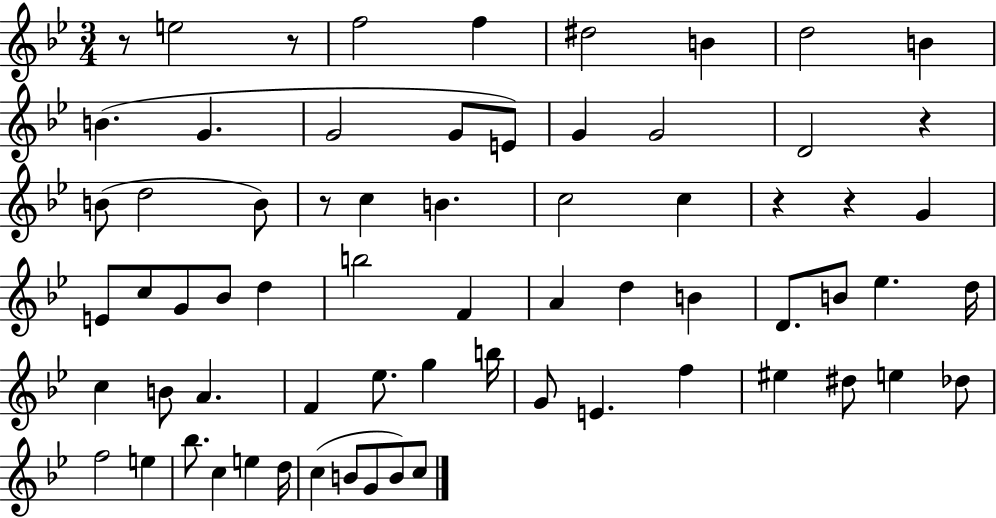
X:1
T:
M:3/4
L:1/8
K:Bb
z =e4 z | f4 f2 | ^d4 =B2 | d4 =B2 |
(=B3 G3 | G4 G =E) | G2 G4 | D4 z2 |
(=B d4 =B) | z c2 =B3 | c4 c2 | z2 z2 G2 |
=E c G B d2 | =b4 F2 | A2 d2 =B2 | D3/2 =B e3 d/2 |
c2 =B A3 | F2 e3/2 g2 =b/2 | G =E3 f2 | ^e2 ^d =e2 _d |
f4 =e2 | b3/2 c2 =e2 d/2 | (c2 =B G =B) c |]